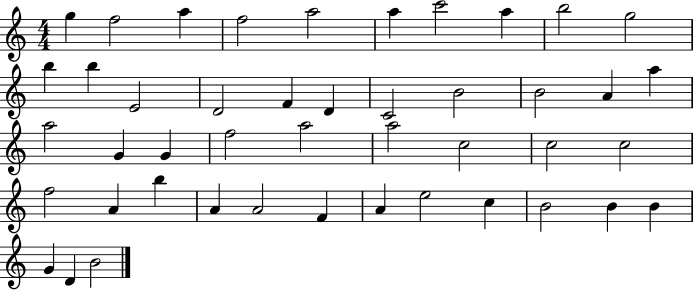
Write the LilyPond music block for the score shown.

{
  \clef treble
  \numericTimeSignature
  \time 4/4
  \key c \major
  g''4 f''2 a''4 | f''2 a''2 | a''4 c'''2 a''4 | b''2 g''2 | \break b''4 b''4 e'2 | d'2 f'4 d'4 | c'2 b'2 | b'2 a'4 a''4 | \break a''2 g'4 g'4 | f''2 a''2 | a''2 c''2 | c''2 c''2 | \break f''2 a'4 b''4 | a'4 a'2 f'4 | a'4 e''2 c''4 | b'2 b'4 b'4 | \break g'4 d'4 b'2 | \bar "|."
}